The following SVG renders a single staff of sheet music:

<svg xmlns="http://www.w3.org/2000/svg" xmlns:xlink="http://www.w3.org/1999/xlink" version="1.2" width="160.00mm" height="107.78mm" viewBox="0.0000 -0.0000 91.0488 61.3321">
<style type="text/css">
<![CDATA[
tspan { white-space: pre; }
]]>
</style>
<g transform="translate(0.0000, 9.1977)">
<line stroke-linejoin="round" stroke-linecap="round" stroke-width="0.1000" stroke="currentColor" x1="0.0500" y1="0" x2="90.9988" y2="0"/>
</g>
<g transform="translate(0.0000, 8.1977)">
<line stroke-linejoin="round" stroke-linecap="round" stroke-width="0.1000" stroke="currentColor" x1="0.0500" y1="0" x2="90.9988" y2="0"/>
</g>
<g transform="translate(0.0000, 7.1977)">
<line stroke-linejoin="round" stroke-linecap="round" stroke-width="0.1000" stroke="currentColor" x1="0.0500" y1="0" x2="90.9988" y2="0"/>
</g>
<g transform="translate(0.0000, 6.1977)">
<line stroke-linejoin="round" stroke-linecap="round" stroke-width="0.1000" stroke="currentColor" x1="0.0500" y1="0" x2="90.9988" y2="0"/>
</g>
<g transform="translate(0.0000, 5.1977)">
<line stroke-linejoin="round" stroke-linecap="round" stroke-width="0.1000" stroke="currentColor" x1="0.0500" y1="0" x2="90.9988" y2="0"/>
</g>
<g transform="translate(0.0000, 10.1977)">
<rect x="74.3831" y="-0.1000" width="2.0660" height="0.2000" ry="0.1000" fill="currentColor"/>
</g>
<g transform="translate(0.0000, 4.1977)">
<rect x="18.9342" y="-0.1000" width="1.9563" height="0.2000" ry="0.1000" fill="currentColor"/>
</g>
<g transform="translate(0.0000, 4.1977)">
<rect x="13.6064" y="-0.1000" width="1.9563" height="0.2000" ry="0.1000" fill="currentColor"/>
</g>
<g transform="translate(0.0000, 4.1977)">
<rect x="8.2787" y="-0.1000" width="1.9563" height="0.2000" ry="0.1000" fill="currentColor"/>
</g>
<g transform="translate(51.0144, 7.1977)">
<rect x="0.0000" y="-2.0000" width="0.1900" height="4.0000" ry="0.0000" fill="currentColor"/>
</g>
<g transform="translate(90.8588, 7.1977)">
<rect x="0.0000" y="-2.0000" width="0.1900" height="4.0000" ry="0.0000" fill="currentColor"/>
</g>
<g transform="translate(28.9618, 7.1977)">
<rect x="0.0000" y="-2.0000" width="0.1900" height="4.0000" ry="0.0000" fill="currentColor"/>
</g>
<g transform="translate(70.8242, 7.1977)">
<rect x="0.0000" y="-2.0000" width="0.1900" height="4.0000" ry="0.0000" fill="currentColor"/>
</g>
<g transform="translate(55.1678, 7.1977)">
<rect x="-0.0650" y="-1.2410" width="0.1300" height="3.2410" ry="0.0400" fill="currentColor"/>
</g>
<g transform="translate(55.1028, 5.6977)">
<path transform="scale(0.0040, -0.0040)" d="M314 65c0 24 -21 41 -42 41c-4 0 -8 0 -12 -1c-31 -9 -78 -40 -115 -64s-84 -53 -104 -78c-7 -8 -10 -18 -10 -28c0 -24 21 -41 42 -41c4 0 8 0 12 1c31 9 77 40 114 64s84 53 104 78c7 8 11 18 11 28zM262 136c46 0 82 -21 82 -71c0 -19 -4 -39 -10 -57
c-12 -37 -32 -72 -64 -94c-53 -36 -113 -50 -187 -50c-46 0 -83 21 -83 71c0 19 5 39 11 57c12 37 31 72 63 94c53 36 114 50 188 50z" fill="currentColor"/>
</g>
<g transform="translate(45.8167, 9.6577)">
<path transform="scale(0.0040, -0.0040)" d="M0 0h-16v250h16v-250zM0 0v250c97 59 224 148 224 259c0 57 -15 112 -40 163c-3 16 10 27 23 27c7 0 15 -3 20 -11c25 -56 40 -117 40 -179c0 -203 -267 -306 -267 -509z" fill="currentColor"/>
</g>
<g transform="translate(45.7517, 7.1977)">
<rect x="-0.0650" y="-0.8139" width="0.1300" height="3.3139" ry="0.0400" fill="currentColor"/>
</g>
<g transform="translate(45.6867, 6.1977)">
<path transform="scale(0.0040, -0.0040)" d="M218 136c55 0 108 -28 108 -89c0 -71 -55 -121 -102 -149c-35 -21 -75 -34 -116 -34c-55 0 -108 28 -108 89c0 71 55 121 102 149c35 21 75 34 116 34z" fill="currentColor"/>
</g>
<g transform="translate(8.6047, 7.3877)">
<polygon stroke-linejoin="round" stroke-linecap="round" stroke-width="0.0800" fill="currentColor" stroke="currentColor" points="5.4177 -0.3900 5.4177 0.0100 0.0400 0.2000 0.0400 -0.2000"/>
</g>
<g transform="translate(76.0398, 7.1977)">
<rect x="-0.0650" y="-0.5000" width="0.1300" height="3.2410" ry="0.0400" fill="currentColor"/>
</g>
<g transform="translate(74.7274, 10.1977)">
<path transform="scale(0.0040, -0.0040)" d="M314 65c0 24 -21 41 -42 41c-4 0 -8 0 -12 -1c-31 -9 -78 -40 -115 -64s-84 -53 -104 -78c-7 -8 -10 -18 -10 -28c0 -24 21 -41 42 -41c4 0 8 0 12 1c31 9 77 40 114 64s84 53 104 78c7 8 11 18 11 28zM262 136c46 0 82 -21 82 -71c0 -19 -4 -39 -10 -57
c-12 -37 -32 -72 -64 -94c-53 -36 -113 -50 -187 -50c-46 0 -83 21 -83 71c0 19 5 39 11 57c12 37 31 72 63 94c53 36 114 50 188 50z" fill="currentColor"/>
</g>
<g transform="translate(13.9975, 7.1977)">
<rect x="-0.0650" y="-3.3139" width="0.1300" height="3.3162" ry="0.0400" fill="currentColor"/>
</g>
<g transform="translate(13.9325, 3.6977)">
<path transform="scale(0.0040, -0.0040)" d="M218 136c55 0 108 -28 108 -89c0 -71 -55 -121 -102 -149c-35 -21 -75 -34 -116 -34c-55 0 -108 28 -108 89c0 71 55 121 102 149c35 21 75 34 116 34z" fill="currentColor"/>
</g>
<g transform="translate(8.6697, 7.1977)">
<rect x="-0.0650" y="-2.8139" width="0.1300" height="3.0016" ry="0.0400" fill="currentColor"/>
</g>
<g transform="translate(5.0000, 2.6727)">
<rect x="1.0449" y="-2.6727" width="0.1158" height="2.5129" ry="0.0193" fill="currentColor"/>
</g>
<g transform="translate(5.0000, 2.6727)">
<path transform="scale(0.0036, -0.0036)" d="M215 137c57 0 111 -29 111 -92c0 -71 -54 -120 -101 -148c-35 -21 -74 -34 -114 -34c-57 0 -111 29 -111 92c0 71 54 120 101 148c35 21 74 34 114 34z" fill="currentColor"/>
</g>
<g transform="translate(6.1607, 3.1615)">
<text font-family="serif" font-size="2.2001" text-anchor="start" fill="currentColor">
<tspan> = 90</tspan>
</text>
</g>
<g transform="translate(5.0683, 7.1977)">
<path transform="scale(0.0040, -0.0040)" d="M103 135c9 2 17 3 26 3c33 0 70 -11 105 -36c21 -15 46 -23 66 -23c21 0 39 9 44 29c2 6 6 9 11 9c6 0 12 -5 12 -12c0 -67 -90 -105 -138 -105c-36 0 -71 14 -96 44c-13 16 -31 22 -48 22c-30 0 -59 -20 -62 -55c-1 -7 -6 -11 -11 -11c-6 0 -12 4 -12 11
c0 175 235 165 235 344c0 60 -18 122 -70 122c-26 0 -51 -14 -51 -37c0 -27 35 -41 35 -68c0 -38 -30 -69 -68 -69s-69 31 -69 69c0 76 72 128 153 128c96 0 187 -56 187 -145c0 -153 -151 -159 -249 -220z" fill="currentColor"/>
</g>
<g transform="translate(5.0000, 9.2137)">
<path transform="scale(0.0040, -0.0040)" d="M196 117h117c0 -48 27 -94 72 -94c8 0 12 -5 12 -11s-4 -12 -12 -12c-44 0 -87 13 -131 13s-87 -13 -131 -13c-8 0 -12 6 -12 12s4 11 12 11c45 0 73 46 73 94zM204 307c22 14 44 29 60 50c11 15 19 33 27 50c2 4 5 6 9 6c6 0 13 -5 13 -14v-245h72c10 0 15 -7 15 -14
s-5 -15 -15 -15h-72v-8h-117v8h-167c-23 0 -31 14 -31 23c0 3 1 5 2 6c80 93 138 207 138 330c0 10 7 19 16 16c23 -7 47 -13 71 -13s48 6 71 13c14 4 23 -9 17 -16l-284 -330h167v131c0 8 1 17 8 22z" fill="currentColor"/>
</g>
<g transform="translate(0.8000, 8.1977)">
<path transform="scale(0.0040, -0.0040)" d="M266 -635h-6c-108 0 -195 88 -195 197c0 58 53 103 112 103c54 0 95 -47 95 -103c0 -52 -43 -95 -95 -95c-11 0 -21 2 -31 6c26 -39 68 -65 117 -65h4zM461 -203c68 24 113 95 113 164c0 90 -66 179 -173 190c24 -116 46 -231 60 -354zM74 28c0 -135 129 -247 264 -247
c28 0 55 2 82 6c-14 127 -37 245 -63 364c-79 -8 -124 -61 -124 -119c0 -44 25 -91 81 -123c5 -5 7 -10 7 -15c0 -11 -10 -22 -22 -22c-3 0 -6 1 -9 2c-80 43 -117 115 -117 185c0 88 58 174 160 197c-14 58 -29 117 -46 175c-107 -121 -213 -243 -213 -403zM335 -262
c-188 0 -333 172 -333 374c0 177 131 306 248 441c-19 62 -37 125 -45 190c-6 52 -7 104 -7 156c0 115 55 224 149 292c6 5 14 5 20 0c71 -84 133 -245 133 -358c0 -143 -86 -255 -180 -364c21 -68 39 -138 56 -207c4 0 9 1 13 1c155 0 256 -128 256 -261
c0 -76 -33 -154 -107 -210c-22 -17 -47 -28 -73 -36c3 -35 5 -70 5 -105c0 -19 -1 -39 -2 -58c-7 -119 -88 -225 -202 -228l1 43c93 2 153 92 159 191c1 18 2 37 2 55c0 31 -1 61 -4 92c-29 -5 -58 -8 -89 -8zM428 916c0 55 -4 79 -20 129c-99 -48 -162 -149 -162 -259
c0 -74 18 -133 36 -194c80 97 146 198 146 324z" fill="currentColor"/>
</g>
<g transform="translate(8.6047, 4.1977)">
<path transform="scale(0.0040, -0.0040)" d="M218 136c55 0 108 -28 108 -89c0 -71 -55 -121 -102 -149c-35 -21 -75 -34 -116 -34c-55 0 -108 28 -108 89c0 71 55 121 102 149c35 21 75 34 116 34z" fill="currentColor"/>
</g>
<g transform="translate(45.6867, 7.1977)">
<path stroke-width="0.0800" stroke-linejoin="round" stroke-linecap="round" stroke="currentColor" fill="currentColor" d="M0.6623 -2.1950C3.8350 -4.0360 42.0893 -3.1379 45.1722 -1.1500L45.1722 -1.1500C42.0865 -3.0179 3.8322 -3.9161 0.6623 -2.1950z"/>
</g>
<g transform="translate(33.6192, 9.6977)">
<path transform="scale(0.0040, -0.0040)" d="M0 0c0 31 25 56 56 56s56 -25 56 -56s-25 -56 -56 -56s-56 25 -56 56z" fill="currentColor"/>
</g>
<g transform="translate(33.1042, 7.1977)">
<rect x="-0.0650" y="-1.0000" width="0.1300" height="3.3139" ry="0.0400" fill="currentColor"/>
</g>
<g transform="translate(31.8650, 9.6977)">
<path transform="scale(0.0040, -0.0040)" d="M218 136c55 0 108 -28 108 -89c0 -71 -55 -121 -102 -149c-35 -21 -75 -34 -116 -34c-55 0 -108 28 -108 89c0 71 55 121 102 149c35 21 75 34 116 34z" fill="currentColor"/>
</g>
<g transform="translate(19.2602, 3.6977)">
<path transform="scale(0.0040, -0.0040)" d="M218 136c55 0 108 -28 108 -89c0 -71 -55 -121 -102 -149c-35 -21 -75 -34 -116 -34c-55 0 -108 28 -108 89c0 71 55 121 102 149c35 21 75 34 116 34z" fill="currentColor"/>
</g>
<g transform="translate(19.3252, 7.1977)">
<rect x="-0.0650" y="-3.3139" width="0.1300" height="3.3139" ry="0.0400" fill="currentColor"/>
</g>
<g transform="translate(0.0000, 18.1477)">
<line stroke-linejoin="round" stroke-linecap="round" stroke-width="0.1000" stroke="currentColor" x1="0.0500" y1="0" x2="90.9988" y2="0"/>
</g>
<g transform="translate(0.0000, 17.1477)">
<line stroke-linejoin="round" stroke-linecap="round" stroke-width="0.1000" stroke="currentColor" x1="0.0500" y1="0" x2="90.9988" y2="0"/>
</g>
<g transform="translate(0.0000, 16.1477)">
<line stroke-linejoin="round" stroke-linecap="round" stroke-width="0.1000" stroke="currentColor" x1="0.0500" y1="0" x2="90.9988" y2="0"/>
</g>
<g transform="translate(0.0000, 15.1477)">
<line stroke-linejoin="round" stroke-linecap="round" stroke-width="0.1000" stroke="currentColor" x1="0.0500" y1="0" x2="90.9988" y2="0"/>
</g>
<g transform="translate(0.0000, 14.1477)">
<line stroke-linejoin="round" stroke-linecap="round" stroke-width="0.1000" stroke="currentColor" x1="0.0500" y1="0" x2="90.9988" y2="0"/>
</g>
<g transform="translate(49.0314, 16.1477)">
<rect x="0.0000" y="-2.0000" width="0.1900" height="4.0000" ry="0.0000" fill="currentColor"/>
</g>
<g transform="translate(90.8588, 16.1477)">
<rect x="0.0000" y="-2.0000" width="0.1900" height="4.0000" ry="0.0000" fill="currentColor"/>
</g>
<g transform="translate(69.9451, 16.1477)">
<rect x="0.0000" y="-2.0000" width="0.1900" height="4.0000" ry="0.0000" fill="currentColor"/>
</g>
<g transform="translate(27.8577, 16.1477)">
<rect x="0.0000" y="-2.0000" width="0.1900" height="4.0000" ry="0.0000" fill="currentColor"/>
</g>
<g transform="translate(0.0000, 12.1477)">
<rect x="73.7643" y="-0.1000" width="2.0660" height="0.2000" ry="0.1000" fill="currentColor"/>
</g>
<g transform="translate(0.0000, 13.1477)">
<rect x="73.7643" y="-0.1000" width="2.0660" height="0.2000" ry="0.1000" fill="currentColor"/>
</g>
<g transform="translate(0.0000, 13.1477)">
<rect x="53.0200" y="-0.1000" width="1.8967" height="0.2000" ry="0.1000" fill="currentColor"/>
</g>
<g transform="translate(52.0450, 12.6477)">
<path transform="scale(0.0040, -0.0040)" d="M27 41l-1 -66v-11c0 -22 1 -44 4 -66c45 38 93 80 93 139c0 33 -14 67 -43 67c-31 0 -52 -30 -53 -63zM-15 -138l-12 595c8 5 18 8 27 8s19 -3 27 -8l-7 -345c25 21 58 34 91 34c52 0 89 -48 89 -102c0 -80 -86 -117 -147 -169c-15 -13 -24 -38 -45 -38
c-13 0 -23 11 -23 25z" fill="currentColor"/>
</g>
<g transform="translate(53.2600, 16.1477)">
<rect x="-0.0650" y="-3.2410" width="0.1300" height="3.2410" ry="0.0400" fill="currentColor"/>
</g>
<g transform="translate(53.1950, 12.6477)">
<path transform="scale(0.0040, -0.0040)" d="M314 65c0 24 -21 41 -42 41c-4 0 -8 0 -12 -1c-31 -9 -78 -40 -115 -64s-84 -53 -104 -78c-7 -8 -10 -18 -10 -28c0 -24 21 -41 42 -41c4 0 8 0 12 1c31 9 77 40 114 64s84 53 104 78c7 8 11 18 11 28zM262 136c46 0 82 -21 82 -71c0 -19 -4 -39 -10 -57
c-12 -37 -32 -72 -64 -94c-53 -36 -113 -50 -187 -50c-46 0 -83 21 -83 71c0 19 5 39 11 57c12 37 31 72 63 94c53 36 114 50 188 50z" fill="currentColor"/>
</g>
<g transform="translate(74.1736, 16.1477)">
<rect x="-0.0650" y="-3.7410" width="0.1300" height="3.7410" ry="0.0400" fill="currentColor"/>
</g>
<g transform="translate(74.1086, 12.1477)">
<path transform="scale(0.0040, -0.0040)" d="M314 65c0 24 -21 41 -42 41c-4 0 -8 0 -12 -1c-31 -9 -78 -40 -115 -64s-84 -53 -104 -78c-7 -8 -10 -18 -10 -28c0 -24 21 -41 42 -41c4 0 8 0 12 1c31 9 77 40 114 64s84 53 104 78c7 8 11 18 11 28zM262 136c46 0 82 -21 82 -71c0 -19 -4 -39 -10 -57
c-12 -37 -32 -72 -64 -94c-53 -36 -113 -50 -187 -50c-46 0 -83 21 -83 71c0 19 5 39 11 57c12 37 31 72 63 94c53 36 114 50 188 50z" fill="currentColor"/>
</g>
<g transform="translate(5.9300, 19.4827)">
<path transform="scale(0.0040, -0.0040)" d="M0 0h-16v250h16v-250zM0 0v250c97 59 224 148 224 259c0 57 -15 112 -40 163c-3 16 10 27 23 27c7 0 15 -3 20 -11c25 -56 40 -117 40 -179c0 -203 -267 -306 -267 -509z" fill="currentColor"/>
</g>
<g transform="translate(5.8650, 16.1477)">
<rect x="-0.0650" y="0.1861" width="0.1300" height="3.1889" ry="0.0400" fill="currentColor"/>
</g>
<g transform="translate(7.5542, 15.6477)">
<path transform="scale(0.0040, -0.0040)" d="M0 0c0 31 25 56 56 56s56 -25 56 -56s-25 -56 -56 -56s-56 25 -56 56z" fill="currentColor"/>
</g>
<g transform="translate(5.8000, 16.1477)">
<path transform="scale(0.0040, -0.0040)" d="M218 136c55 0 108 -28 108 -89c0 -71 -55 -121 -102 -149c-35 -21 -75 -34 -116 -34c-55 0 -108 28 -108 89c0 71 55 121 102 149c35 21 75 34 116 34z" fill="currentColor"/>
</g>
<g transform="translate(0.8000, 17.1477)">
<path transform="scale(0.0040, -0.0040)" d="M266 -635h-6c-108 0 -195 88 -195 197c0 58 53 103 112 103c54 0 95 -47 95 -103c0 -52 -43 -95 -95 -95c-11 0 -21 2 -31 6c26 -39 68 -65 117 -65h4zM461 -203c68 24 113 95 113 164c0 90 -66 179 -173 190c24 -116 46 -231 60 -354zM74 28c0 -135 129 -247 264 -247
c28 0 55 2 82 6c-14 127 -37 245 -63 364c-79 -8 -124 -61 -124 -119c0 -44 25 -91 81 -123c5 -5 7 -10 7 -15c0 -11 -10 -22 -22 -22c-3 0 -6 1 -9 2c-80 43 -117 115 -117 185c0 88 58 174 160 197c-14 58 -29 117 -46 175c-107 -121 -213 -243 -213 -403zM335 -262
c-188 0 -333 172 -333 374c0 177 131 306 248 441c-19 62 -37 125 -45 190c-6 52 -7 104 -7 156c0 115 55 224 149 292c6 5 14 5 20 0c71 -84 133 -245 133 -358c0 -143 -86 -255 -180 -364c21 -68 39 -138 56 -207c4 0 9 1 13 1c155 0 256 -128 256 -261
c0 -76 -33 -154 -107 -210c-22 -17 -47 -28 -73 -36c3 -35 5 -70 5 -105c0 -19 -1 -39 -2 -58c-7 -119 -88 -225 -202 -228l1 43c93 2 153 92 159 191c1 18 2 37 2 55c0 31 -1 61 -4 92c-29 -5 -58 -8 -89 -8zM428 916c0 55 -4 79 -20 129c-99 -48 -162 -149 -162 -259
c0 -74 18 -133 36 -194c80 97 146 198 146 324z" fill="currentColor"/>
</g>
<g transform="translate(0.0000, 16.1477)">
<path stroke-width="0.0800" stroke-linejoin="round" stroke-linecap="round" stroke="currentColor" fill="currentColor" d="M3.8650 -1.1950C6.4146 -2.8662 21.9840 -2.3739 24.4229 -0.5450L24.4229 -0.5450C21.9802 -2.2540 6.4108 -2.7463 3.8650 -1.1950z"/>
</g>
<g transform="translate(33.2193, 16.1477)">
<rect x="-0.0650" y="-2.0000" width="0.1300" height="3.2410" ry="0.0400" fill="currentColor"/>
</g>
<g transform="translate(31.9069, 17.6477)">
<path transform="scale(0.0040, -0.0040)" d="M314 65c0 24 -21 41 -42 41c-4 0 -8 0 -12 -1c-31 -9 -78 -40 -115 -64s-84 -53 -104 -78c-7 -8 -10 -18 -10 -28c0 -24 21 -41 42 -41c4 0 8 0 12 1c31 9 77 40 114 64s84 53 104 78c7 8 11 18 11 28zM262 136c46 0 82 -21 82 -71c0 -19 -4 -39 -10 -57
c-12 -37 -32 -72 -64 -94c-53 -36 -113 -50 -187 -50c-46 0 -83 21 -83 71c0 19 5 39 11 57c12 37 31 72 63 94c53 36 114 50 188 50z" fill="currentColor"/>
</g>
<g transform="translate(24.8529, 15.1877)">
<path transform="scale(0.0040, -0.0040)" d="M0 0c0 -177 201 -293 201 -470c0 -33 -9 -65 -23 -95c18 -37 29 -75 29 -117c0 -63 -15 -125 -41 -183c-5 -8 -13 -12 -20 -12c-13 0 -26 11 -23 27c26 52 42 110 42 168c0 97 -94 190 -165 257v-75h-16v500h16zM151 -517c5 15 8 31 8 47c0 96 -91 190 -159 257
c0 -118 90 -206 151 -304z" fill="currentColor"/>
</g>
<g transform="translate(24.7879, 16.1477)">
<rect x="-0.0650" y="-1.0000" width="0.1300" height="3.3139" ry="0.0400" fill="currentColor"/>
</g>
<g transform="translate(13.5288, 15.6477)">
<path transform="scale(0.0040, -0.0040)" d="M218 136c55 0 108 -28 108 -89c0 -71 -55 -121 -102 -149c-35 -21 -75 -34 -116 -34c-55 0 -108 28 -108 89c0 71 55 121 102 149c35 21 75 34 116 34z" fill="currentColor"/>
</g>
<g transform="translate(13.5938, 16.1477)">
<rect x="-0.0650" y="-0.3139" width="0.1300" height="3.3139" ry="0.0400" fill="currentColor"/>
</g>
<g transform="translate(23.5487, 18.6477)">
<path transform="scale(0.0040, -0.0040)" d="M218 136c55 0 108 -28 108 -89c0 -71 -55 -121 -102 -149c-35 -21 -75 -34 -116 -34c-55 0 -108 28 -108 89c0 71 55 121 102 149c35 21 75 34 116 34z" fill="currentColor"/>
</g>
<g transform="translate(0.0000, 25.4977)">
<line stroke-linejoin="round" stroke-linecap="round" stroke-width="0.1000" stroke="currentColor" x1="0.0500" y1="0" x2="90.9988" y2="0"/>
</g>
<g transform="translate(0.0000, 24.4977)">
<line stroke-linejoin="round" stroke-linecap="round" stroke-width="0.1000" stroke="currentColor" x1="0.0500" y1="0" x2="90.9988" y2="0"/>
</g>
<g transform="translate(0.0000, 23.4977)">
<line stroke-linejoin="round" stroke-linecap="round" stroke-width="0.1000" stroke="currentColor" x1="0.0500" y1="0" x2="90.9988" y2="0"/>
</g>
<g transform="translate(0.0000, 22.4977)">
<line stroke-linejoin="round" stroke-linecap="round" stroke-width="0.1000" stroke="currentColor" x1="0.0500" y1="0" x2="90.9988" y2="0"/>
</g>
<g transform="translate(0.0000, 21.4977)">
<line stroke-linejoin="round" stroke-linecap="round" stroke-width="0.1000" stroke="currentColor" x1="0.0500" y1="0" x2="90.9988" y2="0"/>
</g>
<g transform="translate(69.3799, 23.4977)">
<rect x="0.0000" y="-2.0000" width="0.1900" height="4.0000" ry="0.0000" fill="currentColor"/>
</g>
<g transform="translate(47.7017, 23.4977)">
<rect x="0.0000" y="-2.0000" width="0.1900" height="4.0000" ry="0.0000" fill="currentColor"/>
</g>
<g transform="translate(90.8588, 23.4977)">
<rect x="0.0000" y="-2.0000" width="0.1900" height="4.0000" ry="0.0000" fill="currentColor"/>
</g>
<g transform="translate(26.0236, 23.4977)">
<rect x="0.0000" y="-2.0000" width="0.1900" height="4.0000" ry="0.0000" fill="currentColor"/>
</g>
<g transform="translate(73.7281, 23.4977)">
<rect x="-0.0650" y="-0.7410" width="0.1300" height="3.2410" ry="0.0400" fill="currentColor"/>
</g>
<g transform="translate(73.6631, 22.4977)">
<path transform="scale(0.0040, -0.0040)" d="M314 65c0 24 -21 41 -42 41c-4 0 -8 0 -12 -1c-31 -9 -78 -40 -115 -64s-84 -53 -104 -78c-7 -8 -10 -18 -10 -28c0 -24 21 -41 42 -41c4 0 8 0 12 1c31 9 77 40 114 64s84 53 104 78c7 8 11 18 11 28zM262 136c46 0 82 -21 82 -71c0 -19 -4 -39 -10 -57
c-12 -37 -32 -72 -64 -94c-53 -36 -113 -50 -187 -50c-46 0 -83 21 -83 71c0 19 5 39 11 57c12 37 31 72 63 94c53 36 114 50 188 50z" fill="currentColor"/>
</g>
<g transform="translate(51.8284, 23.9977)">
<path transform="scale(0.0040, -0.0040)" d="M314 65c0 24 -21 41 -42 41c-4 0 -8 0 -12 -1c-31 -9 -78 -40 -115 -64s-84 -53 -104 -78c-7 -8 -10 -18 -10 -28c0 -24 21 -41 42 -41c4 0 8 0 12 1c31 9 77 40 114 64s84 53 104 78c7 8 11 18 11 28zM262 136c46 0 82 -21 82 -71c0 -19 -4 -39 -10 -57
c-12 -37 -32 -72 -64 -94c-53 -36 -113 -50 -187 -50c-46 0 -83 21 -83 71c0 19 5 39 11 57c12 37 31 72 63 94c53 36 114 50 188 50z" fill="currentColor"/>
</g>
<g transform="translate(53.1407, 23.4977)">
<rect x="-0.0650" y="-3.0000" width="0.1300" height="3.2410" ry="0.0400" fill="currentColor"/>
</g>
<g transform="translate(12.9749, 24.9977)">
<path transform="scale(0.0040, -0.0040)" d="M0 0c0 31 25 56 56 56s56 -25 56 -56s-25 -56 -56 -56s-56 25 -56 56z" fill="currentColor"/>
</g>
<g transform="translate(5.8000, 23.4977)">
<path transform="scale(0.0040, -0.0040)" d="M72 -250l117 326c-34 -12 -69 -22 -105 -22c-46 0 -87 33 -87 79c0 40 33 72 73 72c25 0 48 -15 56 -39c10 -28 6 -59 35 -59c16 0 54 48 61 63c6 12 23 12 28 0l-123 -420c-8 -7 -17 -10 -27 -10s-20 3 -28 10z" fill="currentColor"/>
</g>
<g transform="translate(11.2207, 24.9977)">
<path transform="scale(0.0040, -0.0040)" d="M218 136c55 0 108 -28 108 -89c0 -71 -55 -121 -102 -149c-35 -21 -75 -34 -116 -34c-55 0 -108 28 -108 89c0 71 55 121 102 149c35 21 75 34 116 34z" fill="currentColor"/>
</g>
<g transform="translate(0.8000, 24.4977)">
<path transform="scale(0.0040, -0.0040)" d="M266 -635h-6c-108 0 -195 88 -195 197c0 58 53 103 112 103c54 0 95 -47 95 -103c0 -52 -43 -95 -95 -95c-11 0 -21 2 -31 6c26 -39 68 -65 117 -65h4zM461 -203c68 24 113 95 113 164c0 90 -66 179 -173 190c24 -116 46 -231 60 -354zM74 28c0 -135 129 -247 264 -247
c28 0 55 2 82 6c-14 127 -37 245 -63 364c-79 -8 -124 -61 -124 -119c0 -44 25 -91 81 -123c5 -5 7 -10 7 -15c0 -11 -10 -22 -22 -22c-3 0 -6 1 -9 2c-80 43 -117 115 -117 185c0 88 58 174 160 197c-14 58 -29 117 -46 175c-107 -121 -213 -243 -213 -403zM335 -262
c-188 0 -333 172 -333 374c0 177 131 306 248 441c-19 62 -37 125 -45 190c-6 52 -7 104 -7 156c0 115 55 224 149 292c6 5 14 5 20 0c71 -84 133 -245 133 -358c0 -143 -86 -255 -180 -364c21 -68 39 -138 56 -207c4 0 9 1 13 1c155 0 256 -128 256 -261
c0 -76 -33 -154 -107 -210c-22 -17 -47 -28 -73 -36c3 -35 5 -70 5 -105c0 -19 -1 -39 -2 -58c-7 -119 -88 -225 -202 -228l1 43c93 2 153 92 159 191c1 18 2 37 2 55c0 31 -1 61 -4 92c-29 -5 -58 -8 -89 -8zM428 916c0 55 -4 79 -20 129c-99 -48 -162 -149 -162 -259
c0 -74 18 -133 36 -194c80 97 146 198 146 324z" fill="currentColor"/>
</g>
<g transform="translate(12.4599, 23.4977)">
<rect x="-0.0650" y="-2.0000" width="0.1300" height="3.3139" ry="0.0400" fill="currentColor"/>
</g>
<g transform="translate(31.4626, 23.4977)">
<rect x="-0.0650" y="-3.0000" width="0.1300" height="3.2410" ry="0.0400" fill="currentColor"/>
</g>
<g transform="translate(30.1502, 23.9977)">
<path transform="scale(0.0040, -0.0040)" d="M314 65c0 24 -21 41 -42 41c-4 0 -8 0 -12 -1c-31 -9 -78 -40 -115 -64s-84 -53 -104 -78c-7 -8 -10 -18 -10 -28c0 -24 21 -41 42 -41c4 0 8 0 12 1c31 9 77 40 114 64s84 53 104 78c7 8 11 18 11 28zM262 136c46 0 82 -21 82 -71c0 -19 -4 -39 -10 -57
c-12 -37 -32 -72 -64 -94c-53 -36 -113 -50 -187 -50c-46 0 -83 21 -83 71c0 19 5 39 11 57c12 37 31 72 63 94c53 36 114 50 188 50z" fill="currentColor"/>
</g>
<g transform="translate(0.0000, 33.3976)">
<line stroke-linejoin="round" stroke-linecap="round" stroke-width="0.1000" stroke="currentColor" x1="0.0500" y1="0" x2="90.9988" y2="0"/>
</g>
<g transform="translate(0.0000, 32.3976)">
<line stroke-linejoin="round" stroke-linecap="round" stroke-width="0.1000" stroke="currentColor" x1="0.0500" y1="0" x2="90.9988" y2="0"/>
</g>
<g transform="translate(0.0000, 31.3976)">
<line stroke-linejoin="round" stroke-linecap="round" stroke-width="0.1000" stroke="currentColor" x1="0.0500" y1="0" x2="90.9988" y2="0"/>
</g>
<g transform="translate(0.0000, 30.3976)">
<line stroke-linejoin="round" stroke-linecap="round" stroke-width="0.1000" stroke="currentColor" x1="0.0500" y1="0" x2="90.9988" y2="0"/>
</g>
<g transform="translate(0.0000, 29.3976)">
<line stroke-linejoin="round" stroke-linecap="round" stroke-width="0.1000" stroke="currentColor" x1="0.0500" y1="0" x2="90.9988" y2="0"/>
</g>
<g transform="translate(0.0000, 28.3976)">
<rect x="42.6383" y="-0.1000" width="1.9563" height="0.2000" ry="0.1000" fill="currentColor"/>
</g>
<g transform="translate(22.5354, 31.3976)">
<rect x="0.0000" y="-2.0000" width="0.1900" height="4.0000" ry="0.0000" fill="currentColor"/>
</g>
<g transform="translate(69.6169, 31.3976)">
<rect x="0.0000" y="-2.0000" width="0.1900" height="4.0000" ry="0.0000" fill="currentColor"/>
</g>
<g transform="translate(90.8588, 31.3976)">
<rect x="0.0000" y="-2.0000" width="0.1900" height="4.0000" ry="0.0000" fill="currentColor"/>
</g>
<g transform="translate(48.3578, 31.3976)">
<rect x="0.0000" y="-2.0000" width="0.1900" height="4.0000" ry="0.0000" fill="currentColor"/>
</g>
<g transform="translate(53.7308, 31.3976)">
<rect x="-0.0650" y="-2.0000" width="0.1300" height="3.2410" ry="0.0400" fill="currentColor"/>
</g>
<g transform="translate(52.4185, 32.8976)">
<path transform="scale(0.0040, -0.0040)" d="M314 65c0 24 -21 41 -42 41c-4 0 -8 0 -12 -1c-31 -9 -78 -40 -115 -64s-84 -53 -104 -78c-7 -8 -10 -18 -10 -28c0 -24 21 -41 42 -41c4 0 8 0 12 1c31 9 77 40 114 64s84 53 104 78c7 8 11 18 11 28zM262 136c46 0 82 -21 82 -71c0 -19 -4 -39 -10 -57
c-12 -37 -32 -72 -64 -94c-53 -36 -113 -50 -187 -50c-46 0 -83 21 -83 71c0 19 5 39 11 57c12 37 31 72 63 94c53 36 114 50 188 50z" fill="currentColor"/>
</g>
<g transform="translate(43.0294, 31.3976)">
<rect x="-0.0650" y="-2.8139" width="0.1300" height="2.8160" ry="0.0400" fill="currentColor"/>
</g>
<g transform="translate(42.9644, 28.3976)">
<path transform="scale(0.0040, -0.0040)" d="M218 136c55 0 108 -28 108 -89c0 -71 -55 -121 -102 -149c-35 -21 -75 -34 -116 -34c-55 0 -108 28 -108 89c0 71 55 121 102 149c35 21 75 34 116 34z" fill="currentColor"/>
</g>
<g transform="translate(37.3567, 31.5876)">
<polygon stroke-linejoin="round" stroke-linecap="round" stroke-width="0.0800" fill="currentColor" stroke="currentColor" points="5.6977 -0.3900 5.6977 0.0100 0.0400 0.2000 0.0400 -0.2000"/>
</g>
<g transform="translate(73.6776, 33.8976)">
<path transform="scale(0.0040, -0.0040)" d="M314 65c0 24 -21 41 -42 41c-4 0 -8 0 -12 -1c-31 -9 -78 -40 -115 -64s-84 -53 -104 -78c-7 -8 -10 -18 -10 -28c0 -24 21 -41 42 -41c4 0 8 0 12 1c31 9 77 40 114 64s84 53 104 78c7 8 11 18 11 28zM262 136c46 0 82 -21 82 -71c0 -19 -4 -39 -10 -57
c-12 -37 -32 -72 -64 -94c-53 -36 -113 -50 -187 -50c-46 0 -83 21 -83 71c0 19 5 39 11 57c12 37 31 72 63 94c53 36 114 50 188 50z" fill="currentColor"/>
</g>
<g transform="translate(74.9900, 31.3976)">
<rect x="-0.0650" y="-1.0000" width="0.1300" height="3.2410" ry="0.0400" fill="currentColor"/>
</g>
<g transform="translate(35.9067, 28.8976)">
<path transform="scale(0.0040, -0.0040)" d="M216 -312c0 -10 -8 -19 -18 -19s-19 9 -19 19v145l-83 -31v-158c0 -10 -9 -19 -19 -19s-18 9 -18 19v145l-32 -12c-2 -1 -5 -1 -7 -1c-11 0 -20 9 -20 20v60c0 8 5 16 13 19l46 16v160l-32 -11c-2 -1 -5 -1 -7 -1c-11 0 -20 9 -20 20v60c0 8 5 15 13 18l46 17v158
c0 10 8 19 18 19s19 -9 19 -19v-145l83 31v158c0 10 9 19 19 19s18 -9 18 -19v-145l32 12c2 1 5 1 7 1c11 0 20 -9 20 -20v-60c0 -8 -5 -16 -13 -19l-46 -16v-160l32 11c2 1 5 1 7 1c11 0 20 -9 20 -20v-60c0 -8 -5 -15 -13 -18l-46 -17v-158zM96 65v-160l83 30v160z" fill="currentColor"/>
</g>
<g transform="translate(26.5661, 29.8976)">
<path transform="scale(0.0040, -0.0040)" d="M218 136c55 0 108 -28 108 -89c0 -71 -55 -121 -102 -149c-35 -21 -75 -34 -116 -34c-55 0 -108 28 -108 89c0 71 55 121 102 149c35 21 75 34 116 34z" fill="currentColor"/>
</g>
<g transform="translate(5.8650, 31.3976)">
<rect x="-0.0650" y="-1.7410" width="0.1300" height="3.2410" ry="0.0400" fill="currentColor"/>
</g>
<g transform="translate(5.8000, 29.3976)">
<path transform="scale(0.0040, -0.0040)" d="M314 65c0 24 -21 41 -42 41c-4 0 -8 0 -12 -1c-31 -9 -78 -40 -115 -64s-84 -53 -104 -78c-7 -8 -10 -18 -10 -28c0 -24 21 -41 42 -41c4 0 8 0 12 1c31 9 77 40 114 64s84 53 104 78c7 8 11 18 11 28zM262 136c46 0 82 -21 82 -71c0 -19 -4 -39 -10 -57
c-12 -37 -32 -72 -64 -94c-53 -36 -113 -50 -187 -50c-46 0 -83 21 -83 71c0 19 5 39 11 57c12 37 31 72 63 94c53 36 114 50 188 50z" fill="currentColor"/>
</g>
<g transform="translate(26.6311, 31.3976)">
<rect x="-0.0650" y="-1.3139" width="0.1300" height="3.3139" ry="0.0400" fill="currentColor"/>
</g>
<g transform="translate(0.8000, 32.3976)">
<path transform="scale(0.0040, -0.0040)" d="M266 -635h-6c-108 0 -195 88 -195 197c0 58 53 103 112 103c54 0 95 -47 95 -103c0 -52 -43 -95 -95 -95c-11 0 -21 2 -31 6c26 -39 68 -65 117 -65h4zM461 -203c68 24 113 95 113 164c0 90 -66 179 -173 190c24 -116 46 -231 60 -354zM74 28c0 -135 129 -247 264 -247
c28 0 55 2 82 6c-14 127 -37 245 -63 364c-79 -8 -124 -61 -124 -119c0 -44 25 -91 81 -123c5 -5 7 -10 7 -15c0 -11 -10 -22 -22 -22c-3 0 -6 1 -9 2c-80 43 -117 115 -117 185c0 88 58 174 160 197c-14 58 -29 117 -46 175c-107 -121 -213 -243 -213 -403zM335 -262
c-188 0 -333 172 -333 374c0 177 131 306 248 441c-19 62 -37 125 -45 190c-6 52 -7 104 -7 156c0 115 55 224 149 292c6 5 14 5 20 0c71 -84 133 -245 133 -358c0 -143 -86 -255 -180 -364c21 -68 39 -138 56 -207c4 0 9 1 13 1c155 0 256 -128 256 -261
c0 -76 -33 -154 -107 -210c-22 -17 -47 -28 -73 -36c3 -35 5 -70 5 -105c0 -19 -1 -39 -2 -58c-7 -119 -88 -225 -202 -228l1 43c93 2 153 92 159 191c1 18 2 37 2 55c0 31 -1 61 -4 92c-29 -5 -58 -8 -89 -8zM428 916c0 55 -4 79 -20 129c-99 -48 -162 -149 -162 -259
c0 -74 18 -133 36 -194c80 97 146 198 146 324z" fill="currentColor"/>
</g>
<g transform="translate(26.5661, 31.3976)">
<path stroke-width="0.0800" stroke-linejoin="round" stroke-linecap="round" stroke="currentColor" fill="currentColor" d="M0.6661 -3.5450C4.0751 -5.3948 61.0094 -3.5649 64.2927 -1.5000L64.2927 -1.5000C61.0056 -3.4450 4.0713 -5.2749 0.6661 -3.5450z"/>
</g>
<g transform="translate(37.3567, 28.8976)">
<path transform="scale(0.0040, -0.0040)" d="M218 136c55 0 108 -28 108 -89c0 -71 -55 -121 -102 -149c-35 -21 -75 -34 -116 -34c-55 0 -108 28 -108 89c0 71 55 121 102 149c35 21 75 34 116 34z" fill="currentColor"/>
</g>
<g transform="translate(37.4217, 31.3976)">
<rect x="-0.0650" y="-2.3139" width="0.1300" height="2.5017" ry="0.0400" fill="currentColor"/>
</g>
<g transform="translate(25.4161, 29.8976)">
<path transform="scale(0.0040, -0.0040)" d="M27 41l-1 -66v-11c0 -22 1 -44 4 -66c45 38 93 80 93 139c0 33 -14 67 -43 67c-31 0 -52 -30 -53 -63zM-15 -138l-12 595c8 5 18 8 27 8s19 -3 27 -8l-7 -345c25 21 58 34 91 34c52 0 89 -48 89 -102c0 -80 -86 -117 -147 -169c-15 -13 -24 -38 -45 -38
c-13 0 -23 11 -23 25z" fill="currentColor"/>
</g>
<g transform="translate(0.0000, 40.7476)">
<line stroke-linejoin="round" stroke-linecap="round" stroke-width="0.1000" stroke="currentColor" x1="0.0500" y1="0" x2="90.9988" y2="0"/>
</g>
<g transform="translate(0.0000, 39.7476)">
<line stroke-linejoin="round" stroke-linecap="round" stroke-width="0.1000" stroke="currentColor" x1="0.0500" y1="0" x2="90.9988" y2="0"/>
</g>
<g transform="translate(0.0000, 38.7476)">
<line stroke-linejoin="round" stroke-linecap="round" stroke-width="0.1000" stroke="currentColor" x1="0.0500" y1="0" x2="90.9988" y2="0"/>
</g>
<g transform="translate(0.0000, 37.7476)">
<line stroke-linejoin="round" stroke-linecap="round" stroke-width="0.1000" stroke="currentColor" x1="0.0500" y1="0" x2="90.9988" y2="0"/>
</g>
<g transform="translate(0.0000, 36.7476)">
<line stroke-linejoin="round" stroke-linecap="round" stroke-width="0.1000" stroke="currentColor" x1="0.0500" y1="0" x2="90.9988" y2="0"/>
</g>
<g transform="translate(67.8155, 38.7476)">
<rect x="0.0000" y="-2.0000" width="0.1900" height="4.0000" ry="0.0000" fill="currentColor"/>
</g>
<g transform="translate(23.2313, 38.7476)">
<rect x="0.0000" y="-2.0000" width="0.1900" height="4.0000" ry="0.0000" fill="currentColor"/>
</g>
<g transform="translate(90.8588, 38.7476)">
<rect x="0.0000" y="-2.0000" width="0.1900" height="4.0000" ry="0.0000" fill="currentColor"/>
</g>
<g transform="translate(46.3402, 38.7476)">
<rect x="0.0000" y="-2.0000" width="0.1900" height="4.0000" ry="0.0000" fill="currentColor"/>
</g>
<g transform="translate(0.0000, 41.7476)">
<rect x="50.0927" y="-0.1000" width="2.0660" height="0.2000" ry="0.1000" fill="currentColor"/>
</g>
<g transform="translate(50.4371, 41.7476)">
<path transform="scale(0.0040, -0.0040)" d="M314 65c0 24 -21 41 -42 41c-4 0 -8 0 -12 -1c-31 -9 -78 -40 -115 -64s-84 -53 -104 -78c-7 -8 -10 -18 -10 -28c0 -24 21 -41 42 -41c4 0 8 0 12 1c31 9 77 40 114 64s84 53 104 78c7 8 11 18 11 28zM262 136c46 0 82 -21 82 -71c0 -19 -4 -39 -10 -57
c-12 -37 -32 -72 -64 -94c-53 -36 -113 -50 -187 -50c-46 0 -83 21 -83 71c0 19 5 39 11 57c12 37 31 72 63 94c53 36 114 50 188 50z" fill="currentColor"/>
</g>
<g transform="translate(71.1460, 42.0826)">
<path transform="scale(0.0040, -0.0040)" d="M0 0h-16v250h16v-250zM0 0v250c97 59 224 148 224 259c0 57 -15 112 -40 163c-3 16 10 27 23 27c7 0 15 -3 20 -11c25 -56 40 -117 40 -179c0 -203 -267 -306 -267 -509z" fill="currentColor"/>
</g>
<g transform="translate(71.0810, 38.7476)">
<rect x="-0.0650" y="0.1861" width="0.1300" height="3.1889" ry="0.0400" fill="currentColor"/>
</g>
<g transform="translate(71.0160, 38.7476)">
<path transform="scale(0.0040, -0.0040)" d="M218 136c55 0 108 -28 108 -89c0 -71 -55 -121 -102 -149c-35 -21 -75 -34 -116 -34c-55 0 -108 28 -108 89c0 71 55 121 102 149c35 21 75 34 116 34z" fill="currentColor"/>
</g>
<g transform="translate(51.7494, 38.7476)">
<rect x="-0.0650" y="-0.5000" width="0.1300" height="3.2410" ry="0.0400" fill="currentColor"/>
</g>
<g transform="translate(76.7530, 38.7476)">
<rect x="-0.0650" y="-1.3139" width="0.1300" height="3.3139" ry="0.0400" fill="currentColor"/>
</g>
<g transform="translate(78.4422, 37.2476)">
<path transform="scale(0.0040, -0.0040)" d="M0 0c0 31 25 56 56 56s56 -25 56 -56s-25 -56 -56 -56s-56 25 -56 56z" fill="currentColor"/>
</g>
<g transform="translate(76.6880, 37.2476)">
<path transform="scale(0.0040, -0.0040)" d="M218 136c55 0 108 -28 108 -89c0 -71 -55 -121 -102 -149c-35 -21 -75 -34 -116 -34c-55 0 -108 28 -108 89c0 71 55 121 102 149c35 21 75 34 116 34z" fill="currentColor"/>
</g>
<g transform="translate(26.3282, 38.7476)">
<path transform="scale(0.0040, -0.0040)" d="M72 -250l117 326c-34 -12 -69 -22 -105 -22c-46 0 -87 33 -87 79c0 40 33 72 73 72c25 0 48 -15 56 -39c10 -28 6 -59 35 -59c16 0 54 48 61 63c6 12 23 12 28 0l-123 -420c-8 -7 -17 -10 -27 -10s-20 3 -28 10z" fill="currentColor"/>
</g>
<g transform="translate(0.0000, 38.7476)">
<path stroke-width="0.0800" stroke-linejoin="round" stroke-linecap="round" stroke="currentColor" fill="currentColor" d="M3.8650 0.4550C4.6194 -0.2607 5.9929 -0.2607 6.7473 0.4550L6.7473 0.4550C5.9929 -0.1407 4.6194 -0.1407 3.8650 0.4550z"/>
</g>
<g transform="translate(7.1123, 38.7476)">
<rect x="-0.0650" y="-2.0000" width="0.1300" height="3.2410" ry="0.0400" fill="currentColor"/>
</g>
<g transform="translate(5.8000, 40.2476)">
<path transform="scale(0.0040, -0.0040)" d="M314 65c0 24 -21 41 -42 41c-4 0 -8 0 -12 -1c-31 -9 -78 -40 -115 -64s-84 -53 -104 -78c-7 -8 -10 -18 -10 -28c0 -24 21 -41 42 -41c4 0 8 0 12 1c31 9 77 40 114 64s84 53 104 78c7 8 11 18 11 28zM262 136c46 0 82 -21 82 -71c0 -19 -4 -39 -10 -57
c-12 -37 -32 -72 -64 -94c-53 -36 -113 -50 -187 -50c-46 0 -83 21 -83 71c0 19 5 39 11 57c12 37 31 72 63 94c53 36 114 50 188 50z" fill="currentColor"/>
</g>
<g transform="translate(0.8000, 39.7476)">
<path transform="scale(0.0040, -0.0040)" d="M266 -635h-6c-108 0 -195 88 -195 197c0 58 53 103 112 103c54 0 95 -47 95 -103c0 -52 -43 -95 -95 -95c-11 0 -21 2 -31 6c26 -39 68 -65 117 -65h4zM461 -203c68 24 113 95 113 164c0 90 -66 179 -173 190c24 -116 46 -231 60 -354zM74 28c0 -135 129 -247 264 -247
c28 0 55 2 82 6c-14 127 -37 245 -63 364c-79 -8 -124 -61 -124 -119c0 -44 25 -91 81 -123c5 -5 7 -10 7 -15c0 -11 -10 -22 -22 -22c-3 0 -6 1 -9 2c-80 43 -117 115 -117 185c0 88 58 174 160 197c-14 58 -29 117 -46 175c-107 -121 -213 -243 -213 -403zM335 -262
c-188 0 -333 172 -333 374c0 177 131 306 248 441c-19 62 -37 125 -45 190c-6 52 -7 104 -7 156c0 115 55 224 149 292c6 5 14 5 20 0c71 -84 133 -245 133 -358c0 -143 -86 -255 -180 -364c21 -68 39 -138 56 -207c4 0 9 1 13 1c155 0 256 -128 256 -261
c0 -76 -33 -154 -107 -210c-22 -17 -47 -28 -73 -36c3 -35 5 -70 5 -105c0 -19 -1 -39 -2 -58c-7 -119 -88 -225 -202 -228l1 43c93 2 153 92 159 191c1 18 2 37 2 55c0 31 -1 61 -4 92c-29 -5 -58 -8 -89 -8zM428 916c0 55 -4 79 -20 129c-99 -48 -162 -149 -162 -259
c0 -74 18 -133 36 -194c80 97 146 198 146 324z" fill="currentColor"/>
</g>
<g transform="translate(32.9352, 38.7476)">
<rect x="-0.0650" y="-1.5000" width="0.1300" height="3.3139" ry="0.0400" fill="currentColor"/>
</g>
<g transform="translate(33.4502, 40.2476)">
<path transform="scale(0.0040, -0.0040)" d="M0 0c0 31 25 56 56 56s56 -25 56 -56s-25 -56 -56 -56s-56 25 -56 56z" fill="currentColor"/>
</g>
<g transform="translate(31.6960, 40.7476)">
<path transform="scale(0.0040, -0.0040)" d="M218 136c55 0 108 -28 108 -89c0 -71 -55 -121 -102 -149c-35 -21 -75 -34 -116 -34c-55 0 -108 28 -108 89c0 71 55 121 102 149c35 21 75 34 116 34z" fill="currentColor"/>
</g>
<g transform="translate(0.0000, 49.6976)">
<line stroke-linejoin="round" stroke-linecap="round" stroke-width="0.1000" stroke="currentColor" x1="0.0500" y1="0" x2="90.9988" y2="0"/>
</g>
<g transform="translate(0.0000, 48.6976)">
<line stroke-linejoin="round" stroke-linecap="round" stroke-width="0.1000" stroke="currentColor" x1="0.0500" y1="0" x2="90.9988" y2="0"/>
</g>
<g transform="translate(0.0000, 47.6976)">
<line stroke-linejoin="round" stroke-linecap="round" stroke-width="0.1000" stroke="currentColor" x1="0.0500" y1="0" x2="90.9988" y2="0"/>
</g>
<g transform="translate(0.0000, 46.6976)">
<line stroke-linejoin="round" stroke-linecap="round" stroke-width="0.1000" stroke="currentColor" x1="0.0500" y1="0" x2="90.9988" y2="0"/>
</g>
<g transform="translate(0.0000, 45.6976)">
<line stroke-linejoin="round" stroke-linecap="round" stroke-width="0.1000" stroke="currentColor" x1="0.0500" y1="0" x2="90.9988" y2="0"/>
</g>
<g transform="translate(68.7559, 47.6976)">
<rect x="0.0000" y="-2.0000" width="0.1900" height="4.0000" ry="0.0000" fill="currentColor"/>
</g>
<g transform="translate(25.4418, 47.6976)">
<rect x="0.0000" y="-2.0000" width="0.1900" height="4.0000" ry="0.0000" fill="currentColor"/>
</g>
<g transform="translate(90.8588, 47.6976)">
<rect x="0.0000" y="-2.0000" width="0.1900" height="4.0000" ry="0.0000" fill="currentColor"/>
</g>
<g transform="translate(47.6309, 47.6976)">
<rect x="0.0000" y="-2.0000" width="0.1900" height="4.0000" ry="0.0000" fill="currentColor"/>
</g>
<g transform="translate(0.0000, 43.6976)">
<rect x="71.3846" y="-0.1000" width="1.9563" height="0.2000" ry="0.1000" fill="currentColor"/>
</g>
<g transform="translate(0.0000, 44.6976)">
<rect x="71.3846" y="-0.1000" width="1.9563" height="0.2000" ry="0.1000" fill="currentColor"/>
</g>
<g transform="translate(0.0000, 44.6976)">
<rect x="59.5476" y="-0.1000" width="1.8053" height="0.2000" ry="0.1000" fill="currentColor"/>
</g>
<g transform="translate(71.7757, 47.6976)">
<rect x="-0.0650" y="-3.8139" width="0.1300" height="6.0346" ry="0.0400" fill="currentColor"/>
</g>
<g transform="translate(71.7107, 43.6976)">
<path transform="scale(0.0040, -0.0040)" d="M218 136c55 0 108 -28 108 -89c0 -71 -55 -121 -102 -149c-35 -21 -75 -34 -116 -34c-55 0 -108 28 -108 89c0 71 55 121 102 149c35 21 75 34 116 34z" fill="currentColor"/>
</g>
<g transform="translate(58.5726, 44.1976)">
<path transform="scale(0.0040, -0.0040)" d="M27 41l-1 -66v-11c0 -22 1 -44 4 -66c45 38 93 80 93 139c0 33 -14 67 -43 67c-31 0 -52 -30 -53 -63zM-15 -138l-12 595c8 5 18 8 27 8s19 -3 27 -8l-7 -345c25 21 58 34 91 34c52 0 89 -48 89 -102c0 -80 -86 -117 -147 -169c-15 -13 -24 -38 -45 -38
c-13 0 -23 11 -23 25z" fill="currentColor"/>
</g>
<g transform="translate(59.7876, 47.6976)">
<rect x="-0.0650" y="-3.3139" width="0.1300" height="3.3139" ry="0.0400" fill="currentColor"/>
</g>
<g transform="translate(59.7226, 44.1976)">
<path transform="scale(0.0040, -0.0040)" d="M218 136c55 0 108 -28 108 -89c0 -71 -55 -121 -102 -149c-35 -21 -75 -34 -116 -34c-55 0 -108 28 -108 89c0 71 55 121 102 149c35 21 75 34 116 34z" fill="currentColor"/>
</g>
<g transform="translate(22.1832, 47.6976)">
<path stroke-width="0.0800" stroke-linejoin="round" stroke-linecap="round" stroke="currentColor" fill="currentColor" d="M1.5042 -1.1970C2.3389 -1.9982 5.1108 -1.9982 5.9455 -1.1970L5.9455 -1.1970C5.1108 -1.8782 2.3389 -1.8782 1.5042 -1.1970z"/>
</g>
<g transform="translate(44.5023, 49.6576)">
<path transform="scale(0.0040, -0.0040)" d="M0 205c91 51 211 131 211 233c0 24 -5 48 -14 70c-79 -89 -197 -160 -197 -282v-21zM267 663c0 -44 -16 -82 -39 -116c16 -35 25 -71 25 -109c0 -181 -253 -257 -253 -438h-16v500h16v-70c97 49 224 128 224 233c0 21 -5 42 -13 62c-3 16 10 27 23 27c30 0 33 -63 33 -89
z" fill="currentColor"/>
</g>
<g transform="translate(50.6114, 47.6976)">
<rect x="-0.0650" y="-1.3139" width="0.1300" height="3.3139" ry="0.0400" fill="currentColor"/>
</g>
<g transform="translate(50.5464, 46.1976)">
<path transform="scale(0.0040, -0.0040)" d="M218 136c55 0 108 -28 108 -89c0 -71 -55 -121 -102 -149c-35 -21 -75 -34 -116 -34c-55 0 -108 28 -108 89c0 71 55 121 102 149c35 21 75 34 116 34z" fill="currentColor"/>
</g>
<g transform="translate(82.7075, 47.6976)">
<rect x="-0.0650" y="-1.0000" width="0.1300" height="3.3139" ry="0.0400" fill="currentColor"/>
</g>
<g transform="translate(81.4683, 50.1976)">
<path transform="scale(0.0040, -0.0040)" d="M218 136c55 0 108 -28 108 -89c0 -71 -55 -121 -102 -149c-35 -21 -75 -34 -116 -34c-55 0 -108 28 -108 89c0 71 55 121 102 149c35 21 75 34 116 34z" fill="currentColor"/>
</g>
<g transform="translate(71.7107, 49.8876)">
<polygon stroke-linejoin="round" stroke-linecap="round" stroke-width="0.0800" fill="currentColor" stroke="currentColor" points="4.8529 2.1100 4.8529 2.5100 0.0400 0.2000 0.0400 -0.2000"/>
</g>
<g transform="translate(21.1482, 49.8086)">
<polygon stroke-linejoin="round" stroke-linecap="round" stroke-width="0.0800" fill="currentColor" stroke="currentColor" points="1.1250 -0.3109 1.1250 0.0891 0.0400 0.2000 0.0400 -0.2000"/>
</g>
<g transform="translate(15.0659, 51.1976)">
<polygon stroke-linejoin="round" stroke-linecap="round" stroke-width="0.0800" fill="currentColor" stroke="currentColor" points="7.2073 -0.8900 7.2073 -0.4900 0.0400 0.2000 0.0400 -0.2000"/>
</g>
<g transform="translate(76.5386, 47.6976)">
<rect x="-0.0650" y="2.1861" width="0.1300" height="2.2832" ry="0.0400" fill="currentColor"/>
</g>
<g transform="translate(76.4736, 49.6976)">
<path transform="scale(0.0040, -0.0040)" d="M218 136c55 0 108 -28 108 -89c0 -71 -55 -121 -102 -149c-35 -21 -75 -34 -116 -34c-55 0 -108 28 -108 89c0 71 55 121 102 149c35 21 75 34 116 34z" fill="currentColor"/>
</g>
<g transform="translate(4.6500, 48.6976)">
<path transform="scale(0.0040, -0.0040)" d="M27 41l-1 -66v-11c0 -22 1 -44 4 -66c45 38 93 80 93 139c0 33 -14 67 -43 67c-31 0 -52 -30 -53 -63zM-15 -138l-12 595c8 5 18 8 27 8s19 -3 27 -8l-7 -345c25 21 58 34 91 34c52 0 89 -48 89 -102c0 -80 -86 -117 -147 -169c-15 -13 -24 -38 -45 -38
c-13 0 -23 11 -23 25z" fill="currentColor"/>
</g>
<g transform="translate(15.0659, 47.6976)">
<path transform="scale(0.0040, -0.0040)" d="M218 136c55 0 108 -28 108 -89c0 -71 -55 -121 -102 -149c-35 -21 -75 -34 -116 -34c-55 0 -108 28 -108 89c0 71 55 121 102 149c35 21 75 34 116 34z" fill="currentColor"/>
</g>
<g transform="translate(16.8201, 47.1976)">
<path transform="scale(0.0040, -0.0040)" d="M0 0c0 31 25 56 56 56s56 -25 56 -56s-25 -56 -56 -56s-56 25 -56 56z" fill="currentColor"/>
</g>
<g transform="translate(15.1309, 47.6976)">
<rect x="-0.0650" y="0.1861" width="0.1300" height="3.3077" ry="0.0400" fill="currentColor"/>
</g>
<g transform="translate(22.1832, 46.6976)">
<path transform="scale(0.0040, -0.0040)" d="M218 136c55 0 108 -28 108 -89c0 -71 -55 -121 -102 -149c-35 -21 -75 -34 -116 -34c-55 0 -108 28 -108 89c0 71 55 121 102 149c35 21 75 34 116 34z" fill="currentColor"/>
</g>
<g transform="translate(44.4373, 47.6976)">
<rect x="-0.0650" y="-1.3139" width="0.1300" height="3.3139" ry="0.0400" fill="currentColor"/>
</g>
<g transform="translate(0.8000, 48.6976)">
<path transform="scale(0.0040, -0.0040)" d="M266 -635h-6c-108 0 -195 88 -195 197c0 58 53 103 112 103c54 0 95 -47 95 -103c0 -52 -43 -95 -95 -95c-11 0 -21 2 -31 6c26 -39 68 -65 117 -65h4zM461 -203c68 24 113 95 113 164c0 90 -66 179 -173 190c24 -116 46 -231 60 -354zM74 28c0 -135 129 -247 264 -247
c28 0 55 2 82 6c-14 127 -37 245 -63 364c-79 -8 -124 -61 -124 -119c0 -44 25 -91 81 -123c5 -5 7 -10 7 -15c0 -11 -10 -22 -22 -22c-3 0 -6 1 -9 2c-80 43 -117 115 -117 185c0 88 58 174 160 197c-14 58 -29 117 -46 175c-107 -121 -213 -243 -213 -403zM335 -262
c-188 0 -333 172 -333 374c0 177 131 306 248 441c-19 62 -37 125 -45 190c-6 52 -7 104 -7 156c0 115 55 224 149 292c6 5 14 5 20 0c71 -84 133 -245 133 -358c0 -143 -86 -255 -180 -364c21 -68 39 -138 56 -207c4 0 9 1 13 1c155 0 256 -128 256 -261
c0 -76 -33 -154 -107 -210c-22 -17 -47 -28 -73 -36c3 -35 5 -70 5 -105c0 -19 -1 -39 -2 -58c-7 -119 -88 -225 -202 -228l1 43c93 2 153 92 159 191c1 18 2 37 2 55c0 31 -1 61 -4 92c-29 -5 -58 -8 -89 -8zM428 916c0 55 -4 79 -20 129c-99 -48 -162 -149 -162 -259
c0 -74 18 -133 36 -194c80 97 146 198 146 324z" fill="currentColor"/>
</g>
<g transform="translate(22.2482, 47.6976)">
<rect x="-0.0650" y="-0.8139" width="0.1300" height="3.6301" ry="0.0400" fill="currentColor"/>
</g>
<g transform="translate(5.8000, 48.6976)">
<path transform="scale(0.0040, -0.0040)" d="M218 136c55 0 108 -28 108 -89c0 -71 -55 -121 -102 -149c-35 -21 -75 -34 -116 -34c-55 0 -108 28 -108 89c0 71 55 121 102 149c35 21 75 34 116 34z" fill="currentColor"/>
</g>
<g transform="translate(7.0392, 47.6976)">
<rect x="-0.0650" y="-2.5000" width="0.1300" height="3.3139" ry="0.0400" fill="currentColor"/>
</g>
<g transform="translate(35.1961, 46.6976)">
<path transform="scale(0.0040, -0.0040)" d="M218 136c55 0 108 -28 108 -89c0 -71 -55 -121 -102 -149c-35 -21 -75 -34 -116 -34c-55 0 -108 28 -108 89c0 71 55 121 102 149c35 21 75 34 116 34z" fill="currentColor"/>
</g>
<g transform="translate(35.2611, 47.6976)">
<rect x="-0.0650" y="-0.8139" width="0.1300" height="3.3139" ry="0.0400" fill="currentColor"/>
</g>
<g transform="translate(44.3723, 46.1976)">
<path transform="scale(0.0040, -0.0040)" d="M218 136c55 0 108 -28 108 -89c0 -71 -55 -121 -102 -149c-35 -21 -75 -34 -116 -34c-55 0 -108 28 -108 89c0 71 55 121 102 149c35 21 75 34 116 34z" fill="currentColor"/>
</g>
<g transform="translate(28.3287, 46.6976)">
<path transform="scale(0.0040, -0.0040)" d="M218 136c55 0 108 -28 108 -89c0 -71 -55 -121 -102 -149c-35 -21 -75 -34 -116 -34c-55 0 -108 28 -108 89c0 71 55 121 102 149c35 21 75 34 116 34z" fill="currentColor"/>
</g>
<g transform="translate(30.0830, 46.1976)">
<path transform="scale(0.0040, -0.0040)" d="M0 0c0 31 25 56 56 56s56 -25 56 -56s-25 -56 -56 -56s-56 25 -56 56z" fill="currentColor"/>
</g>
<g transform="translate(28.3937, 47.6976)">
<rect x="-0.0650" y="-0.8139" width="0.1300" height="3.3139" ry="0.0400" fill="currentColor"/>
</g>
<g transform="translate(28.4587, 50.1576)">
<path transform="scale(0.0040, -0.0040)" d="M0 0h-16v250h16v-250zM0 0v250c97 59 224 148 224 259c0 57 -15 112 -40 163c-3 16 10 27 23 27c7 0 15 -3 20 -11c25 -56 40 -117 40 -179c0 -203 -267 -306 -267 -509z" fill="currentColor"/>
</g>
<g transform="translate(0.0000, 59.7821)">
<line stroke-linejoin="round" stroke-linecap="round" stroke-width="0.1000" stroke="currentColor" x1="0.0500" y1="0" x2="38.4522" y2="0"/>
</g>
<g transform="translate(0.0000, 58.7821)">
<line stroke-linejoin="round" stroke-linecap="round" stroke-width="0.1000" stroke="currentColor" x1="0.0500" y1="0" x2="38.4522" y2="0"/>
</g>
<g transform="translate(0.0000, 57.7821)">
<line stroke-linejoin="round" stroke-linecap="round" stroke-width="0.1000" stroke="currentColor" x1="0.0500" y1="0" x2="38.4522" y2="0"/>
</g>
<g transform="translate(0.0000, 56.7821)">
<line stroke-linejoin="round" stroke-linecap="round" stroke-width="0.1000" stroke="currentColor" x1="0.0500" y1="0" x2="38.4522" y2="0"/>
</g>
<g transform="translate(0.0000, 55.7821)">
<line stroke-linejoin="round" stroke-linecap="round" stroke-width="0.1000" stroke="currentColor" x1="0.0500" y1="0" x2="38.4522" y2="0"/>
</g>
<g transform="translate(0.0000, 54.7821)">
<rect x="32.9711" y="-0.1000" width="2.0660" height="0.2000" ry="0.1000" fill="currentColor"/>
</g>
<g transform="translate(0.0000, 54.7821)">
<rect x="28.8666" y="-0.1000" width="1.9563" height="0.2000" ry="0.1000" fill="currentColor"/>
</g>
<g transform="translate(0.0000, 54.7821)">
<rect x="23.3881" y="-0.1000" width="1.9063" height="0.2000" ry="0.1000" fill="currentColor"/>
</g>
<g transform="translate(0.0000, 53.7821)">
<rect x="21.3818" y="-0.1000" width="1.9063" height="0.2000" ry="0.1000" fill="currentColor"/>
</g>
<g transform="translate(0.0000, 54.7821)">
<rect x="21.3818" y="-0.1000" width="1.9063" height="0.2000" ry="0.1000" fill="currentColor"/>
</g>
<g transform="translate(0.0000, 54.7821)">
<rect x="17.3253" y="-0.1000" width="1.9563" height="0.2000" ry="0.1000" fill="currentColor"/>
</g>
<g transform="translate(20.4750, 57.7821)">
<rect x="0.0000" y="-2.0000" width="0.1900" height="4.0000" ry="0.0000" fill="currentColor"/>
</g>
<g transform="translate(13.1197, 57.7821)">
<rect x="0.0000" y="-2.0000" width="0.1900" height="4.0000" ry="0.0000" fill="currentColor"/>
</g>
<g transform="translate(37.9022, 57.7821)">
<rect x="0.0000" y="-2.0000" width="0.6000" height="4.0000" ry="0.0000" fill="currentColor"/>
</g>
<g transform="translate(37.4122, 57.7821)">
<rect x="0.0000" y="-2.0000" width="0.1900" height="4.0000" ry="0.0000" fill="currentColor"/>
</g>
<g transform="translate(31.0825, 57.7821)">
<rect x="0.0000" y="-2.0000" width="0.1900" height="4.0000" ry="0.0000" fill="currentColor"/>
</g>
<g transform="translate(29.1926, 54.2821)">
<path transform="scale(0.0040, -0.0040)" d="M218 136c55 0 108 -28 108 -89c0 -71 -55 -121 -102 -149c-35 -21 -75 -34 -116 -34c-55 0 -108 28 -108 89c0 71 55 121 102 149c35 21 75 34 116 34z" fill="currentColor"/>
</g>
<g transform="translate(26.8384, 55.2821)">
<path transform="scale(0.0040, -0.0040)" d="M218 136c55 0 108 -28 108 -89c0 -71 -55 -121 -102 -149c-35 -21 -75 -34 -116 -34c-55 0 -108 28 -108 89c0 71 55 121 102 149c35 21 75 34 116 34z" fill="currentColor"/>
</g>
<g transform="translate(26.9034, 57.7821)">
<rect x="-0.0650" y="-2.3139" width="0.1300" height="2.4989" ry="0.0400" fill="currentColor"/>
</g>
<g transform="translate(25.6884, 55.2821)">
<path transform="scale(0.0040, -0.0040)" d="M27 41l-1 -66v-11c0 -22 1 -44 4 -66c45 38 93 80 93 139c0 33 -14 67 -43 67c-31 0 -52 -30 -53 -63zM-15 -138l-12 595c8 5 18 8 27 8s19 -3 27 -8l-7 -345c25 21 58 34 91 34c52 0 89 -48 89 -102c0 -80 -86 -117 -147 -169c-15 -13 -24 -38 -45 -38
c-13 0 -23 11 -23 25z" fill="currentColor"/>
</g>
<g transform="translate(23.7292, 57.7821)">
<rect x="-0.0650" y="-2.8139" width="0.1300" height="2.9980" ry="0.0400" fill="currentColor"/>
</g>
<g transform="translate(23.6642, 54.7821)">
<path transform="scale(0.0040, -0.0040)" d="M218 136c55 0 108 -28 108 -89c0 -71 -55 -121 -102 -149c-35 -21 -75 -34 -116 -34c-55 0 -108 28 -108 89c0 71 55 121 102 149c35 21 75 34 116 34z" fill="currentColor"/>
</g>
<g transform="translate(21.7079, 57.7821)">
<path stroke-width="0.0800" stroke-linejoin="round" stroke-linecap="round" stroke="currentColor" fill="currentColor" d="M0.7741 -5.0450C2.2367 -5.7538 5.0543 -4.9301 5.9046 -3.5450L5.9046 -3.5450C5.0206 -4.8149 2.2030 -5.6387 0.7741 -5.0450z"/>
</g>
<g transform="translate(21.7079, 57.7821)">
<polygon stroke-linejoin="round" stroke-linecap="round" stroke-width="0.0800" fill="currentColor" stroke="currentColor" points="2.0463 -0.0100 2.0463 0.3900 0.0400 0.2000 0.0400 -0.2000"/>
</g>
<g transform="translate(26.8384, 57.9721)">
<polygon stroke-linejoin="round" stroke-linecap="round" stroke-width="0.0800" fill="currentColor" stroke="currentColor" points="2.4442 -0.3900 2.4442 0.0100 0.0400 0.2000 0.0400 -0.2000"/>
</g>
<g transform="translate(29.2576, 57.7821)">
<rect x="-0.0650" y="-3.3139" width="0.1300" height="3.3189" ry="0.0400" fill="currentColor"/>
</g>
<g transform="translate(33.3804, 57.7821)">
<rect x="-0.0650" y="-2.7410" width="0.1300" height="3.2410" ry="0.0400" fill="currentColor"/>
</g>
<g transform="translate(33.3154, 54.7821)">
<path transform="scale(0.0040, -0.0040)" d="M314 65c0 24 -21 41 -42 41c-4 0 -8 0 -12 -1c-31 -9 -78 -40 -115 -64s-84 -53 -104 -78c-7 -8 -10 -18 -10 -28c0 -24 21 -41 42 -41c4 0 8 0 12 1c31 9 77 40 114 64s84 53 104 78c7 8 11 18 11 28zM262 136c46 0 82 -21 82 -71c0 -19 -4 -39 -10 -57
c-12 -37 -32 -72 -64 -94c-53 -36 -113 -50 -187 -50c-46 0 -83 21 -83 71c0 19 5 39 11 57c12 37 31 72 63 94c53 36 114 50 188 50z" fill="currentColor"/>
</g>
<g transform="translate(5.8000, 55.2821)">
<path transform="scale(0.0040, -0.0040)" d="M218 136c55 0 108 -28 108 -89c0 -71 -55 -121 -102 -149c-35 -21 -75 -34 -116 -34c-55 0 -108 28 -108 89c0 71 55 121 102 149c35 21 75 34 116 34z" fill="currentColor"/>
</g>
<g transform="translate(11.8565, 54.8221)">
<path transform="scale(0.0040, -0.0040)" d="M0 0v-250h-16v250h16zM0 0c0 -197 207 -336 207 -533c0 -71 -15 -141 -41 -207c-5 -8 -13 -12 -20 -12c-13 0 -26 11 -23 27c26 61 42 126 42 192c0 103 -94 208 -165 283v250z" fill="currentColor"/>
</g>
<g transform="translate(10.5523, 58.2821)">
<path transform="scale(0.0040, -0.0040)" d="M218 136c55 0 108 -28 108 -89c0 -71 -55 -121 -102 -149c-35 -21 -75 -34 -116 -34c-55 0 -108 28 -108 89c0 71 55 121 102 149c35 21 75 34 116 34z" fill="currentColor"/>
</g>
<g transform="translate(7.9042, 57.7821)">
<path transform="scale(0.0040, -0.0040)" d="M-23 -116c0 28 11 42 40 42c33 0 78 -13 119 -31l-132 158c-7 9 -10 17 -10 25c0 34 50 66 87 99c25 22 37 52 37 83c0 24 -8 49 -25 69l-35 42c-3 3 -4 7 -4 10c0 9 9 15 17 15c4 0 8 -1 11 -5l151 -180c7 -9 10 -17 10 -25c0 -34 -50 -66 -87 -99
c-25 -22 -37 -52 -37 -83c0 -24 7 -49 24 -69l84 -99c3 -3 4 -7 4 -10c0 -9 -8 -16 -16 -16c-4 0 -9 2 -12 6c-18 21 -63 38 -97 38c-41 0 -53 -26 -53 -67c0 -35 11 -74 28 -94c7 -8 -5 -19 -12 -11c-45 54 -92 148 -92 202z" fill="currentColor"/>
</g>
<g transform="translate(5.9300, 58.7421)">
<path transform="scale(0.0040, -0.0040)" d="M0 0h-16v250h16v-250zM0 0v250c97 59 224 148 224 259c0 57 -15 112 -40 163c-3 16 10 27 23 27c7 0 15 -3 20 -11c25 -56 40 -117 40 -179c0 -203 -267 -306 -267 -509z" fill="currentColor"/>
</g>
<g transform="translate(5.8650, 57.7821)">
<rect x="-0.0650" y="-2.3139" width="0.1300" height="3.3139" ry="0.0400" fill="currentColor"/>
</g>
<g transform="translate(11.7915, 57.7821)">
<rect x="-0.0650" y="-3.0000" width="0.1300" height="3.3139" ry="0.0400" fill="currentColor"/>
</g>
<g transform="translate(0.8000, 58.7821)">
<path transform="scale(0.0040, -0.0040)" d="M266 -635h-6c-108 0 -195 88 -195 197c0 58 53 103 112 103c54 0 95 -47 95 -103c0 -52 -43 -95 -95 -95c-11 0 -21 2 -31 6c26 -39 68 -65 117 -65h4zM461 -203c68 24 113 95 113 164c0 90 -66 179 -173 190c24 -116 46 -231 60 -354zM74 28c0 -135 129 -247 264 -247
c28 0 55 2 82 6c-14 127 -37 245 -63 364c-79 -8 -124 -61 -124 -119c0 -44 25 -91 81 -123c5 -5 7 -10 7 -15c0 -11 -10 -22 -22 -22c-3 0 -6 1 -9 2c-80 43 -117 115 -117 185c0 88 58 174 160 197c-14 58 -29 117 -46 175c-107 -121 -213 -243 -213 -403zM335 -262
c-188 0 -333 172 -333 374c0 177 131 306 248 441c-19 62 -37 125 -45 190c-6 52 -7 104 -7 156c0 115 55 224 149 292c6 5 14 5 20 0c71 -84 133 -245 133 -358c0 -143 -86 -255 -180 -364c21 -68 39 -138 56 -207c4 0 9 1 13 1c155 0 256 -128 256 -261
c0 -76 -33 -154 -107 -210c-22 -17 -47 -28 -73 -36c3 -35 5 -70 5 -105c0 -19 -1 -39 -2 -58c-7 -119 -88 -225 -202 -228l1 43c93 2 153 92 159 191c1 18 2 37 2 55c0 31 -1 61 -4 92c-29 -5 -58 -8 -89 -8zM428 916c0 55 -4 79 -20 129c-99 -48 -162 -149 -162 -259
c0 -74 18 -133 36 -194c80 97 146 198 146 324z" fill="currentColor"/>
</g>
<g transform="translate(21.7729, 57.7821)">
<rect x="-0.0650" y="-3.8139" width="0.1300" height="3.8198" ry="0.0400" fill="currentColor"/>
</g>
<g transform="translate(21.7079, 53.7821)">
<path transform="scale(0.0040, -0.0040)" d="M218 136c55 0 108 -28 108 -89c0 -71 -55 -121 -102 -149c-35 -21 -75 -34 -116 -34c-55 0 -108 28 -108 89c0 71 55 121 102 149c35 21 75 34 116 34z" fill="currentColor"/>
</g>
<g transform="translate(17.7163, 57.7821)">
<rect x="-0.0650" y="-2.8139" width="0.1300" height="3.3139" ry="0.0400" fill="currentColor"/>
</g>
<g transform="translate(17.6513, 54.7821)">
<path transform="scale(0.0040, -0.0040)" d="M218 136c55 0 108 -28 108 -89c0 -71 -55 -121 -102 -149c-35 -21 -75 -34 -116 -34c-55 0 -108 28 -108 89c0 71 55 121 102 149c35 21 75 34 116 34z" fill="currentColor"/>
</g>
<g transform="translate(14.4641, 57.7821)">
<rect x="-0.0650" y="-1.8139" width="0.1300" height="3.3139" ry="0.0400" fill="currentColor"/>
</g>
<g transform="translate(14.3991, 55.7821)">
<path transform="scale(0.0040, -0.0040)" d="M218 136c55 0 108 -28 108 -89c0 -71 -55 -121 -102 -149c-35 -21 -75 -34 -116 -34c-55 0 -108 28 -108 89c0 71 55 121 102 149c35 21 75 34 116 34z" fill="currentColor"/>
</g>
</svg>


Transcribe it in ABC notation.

X:1
T:
M:2/4
L:1/8
Q:1/4=90
K:C
a b b2 | D3 (d | e4 | C4 |
B3/2 c2 D/2) | F4 | _b4 | c'4 |
z F3 | A4 | A4 | d4 |
f4 | (_e2 ^g a | F4 | D4 |
F4) | z E3 | C4 | B e3 |
_G2 B3/2 d/2- | d3/2 d2 e/2 | e2 _b2 | c' E D2 |
g z2 A | f2 a2 | (c' a _g) b | a4 |]